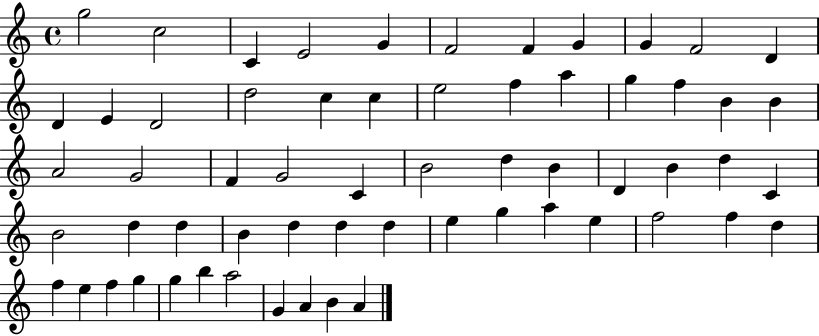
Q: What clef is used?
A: treble